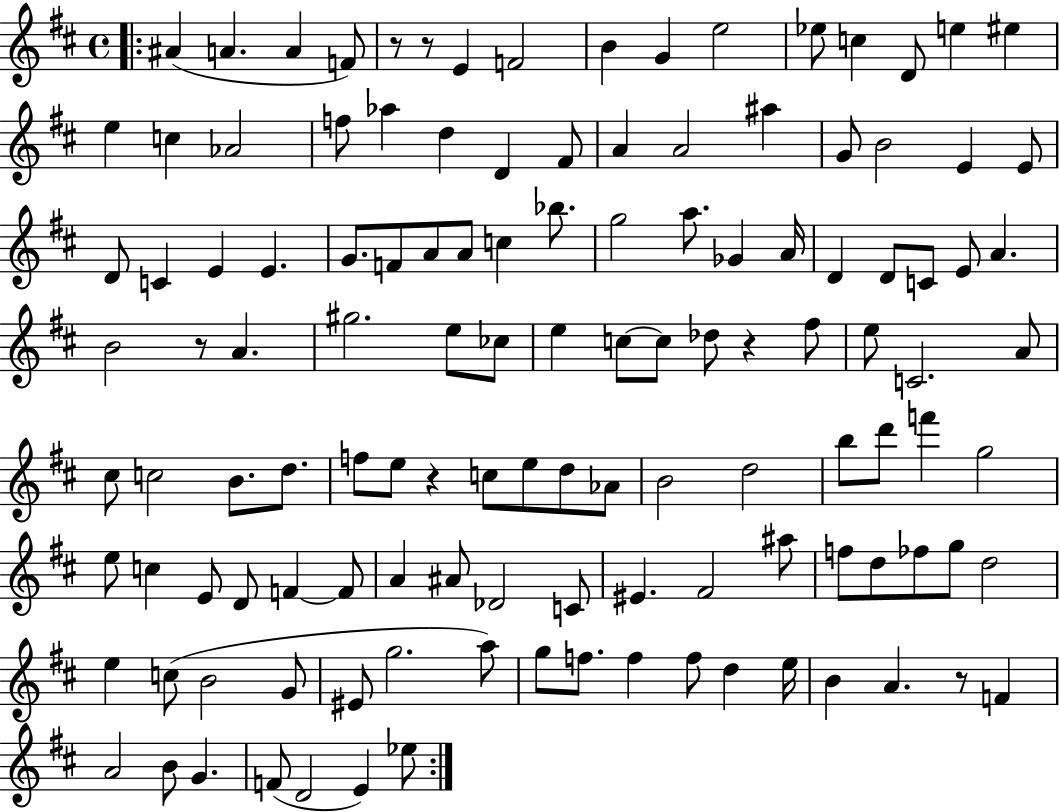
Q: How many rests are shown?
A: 6